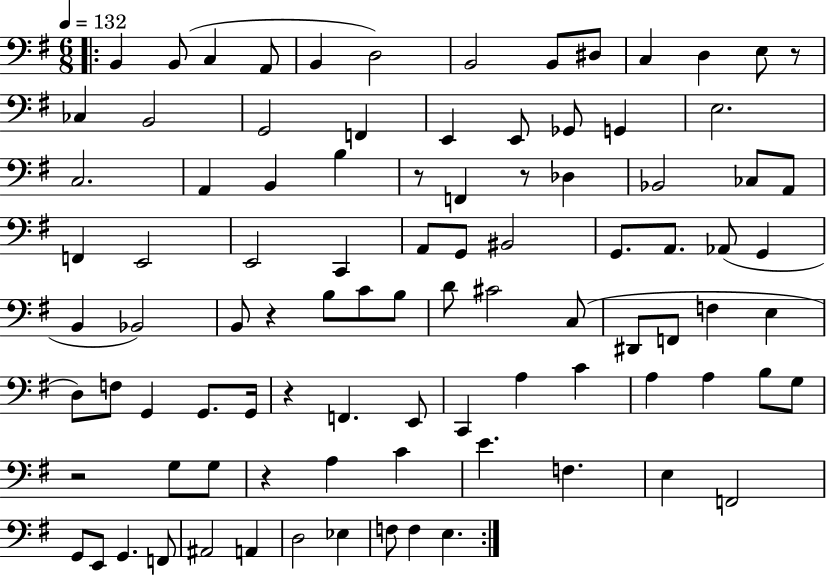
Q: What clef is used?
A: bass